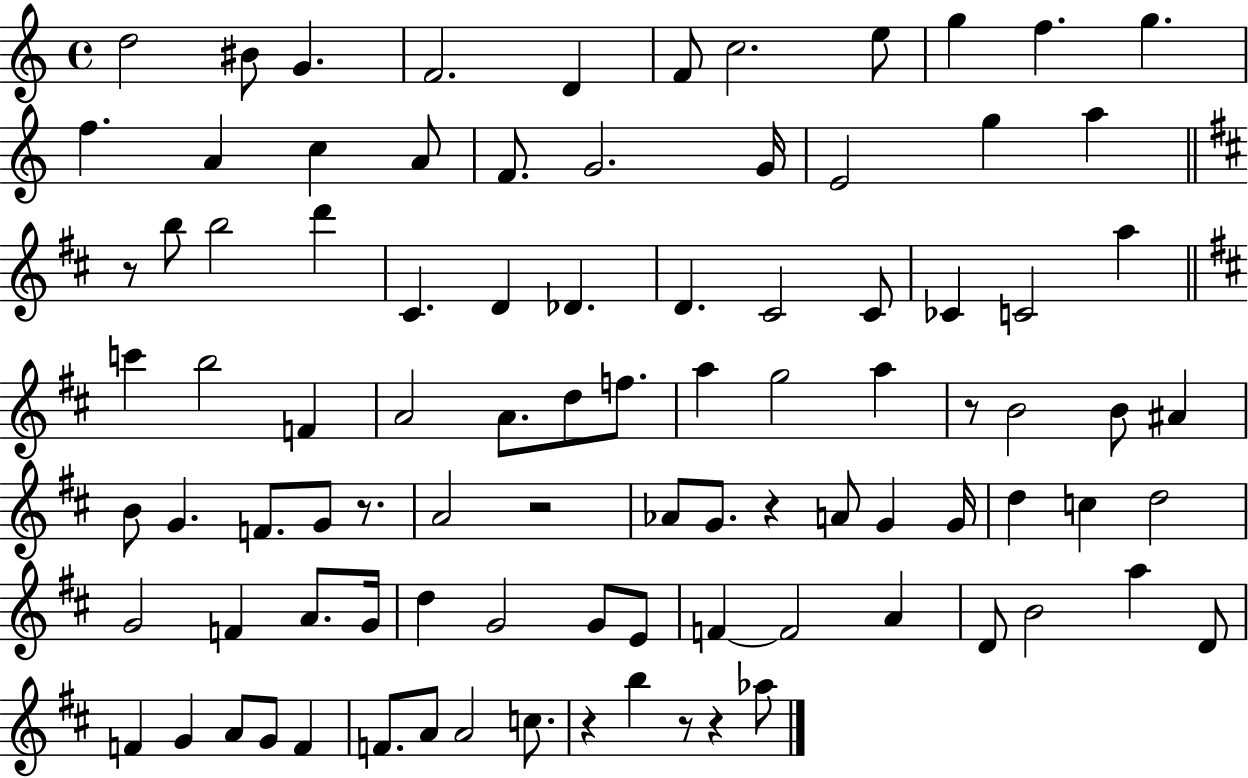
X:1
T:
M:C
L:1/8
K:C
d4 ^B G3 | F6 D2 | F c6 e | g2 f3 g3 |
f3 A2 c2 A | F3/2 G6 G/2 | E4 g2 a2 ||
K:D
z b b4 d'2 | C3 D2 _D3 | D3 C4 C | _C2 =C4 a2 ||
K:Bm
=c'2 b4 =F2 | A4 A3/2 d =f3/2 | a2 g4 a2 | z B4 B ^A2 |
B G3 =F3/2 G z3/2 | A4 z4 | _A G3/2 z2 =A G2 G/2 | d2 =c2 d4 |
G4 =F2 A3/2 G/2 | d2 G4 G E | =F2- =F4 A2 | D B4 a2 D |
=F2 G2 A G =F2 | =F3/2 A A4 =c3/2 | z2 b2 z z2 _a |]